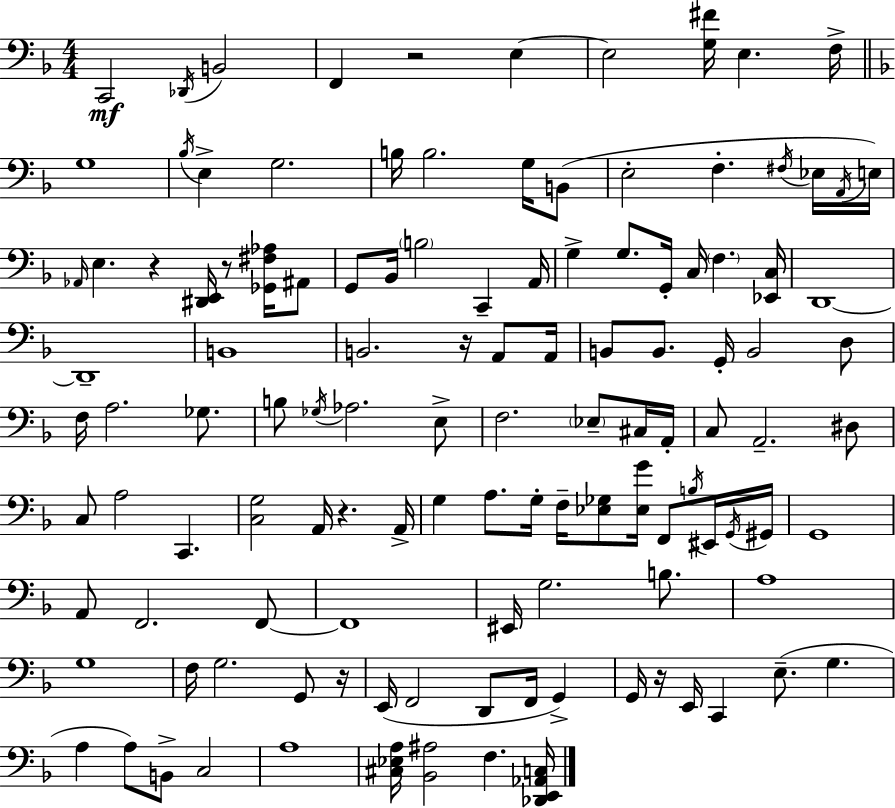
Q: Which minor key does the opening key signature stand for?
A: D minor